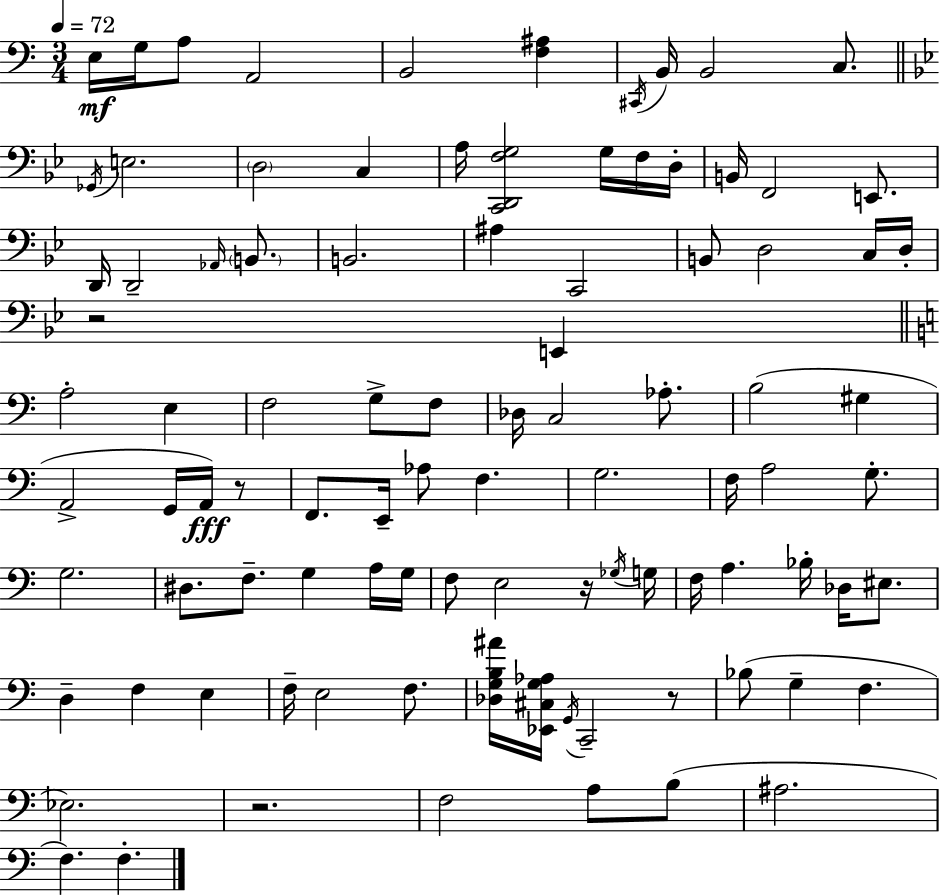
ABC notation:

X:1
T:
M:3/4
L:1/8
Q:1/4=72
K:Am clef=bass
!mf!E,/2 G,/2 A, A,,4 | B,,4 [F,^A,]2 | {/^C,,/2} B,,/2 B,,4 =C,3/2 ||
K:Gm clef=bass
{/_G,,/2} =E,6 | D,4 C,2 | A,/2 [C,,D,,F,G,]4 G,/2 F,/2 .D,/2 | =B,,/2 F,,4 =E,,3/2 |
D,,/2 !tenuto!D,,4 {_A,,/2} =B,,3/2 | =B,,6 | ^A,2 C,,4 | =B,, D,4 C,/2 .D,/2 |
z4 =E,,2 ||
K:Am clef=bass
.A,4 E,2 | F,4 !accent!G, F, | _D,/2 C,4 ._A,3/2 | (B,4 ^G,2 |
!accent!A,,4 G,,/2 !fff!A,,/2) z | F,,3/2 !tenuto!E,,/2 _A, F,3 | G,6 | F,/2 A,4 .G,3/2 |
G,6 | ^D,3/2 !tenuto!F,3/2 G,2 A,/2 G,/2 | F, E,4 z/2 {/_G,/2} =G,/2 | F,/2 A,3 ._B,/2 _D,/2 ^E,3/2 |
!tenuto!D,2 F,2 E,2 | !tenuto!F,/2 E,4 F,3/2 | [_D,G,B,^A]/2 [_E,,^C,G,_A,]/2 {/G,,/2} !tenuto!=C,,4 z | (_B, !tenuto!G,2 F,3 |
_E,6) | z6 | F,4 A, (B, | ^A,6 |
F,3) .F,3 |]